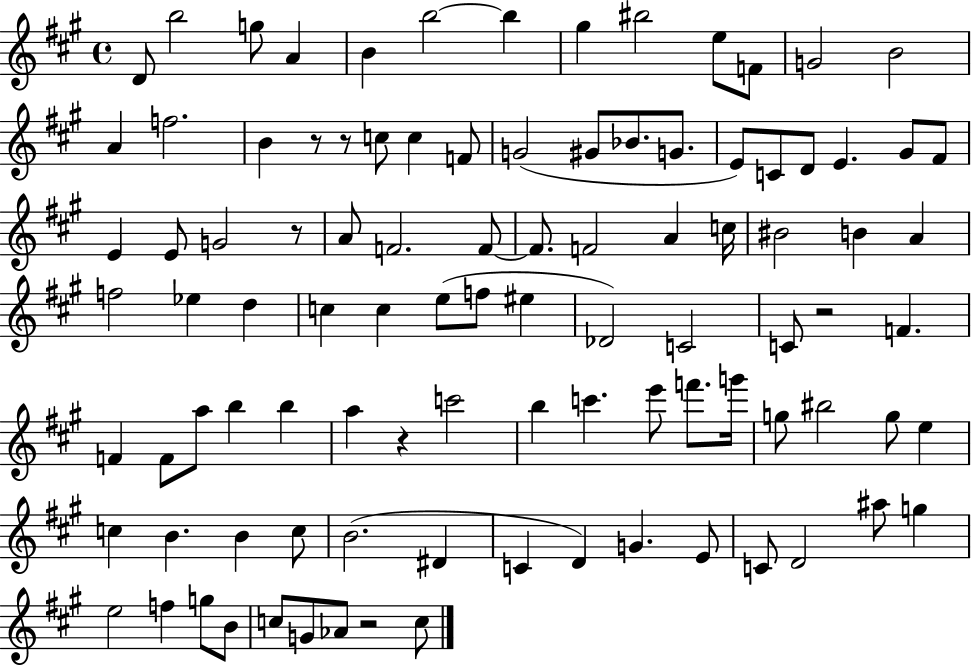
{
  \clef treble
  \time 4/4
  \defaultTimeSignature
  \key a \major
  d'8 b''2 g''8 a'4 | b'4 b''2~ b''4 | gis''4 bis''2 e''8 f'8 | g'2 b'2 | \break a'4 f''2. | b'4 r8 r8 c''8 c''4 f'8 | g'2( gis'8 bes'8. g'8. | e'8) c'8 d'8 e'4. gis'8 fis'8 | \break e'4 e'8 g'2 r8 | a'8 f'2. f'8~ | f'8. f'2 a'4 c''16 | bis'2 b'4 a'4 | \break f''2 ees''4 d''4 | c''4 c''4 e''8( f''8 eis''4 | des'2) c'2 | c'8 r2 f'4. | \break f'4 f'8 a''8 b''4 b''4 | a''4 r4 c'''2 | b''4 c'''4. e'''8 f'''8. g'''16 | g''8 bis''2 g''8 e''4 | \break c''4 b'4. b'4 c''8 | b'2.( dis'4 | c'4 d'4) g'4. e'8 | c'8 d'2 ais''8 g''4 | \break e''2 f''4 g''8 b'8 | c''8 g'8 aes'8 r2 c''8 | \bar "|."
}